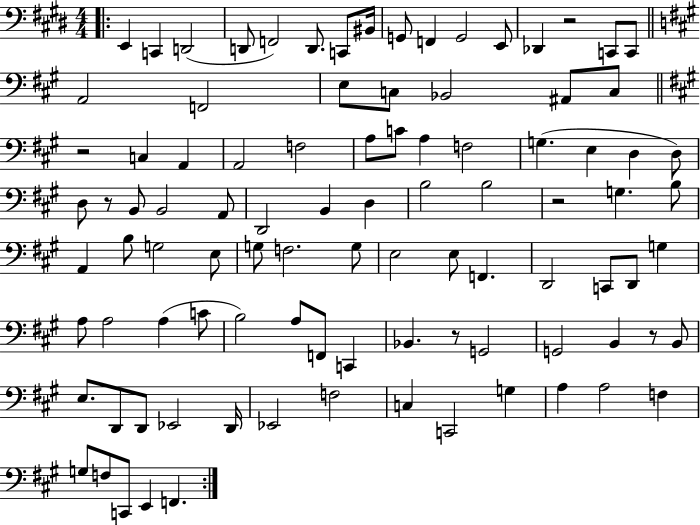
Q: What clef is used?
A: bass